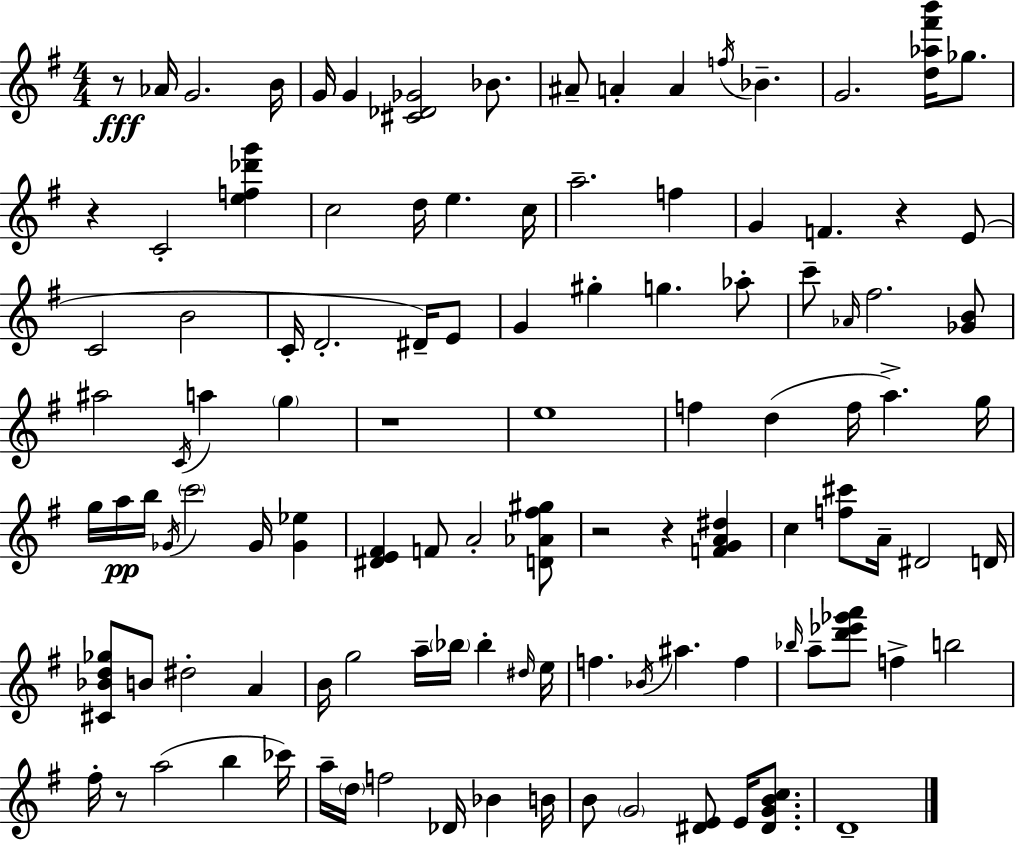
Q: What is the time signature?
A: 4/4